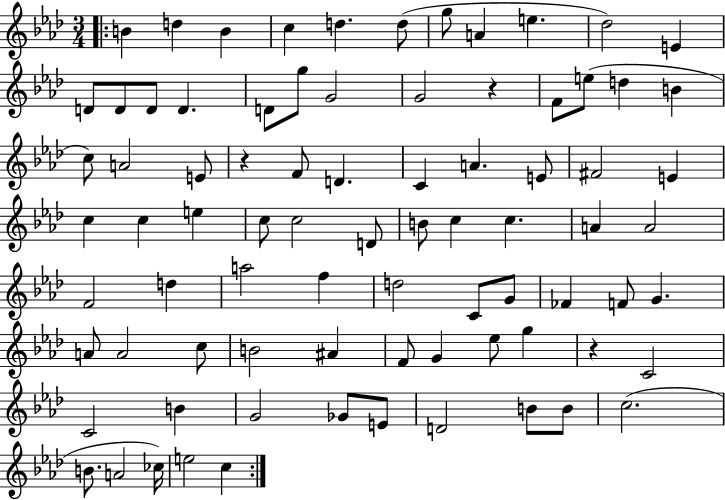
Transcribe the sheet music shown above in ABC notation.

X:1
T:
M:3/4
L:1/8
K:Ab
|: =B2 =d2 =B2 | c2 =d3 (=d | g =A2 =e3 | d4) =E2 |
=D =D =D =D3 | =D g G4 | G4 z2 | F (=e =d2 =B2 |
c) =A4 =E | z2 F =D3 | C2 =A3 =E | ^F4 =E2 |
c2 c2 =e2 | c c4 =D | =B c2 c3 | =A2 =A4 |
F4 =d2 | =a4 f2 | =d4 C G | _F2 =F G3 |
=A =A4 c | =B4 ^A2 | F G2 e g2 | z2 C4 |
C4 =B2 | G4 _G =E | =D4 =B =B | (c6 |
=B3/2 =A4 _c/2) | =e4 c2 :|